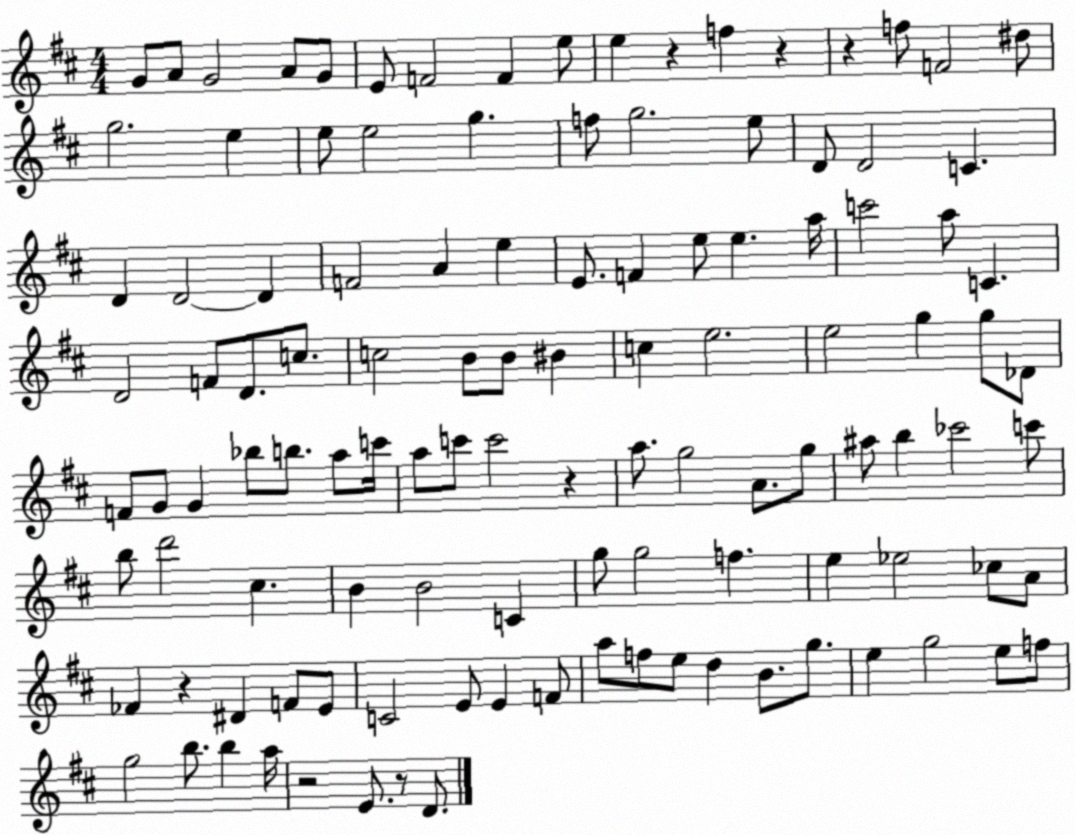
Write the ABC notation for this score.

X:1
T:
M:4/4
L:1/8
K:D
G A G4 A G | E =F4 =F2 e | e2 z2 =f2 z2 | z2 =f =F4 ^d |
g6 e2 | e e4 g3 | =f g6 e | D D4 =C3 |
D2 D4- D2 | =F4 A2 e2 | E3/2 =F2 e e3 a/2 | =c'4 a =C3 |
D4 =F D3/2 =c3/2 | =c4 B B ^B2 | =c2 e6 | e4 g2 g _D |
=F G G2 _b =b3/2 a =c'/2 | a =c' =c'4 z2 | a3/2 g4 A3/2 g | ^a b2 _c'4 =c' |
b d'4 c3 | B2 B4 =C2 | g g4 =f3 | e2 _e4 _c A |
_F2 z2 ^D2 =F E | =C4 E E2 =F | a =f e d2 B3/2 g3/2 | e2 g4 e =f |
g4 b3/2 b2 a/2 | z4 E3/2 z D3/2 |]